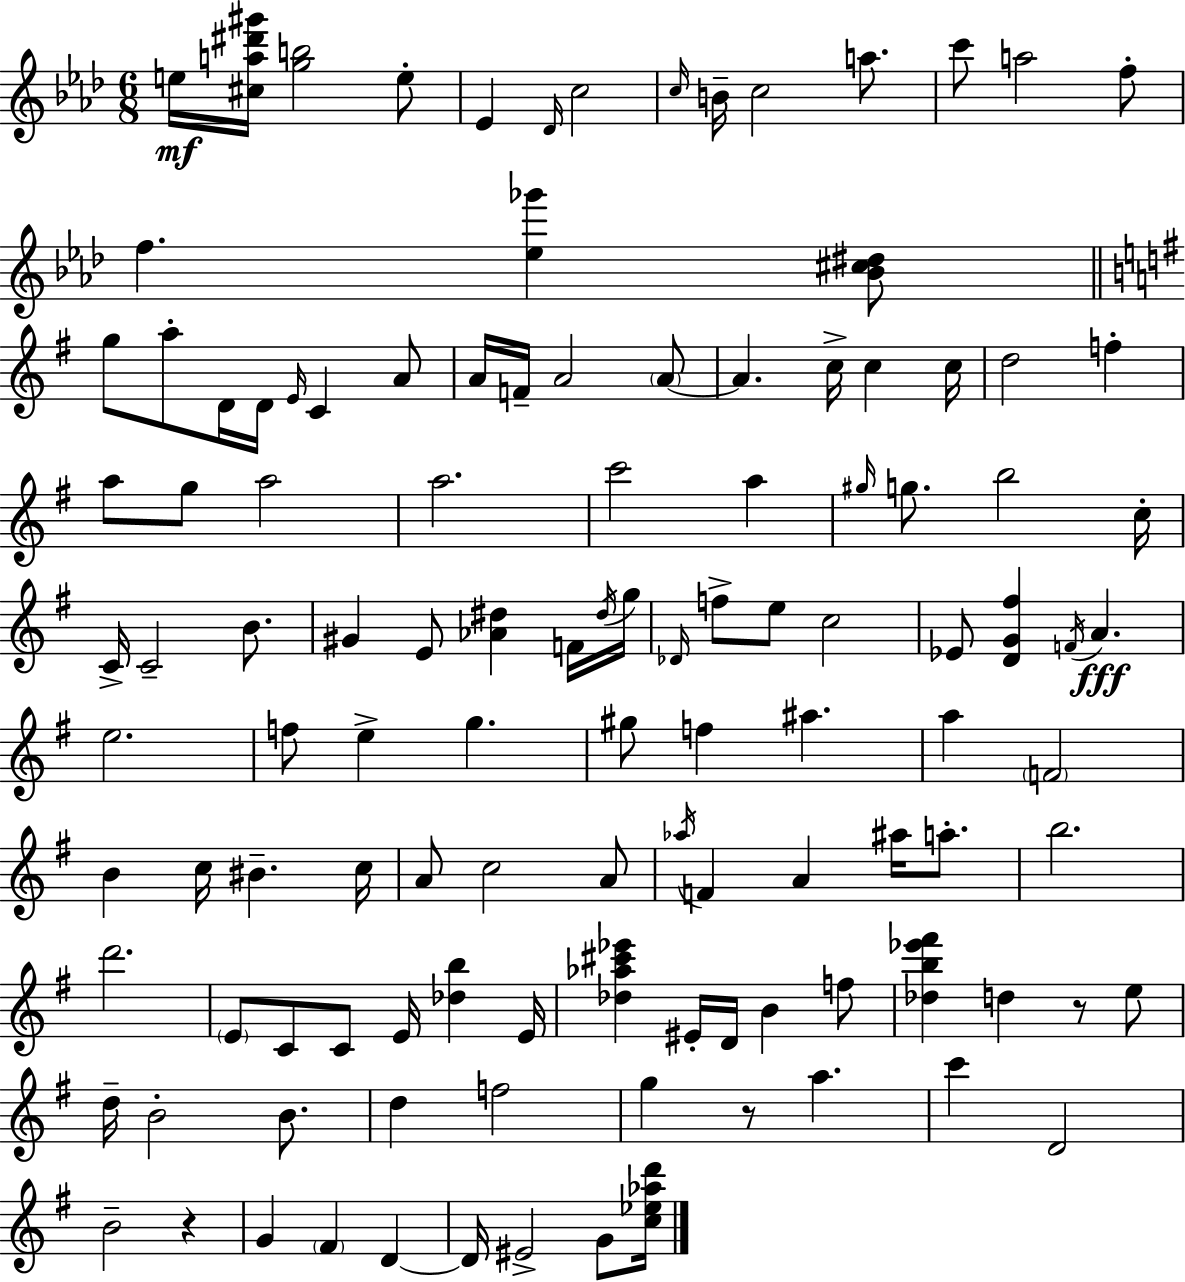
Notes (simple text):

E5/s [C#5,A5,D#6,G#6]/s [G5,B5]/h E5/e Eb4/q {Db4/s} C5/h {C5/s} B4/s C5/h A5/e. C6/e A5/h F5/e F5/q. [Eb5,Gb6]/q [Bb4,C#5,D#5]/e G5/e A5/e D4/s D4/s {E4/s} C4/q A4/e A4/s F4/s A4/h A4/e A4/q. C5/s C5/q C5/s D5/h F5/q A5/e G5/e A5/h A5/h. C6/h A5/q {G#5/s} G5/e. B5/h C5/s C4/s C4/h B4/e. G#4/q E4/e [Ab4,D#5]/q F4/s {D#5/s} G5/s {Db4/s} F5/e E5/e C5/h Eb4/e [D4,G4,F#5]/q {F4/s} A4/q. E5/h. F5/e E5/q G5/q. G#5/e F5/q A#5/q. A5/q F4/h B4/q C5/s B#4/q. C5/s A4/e C5/h A4/e {Ab5/s} F4/q A4/q A#5/s A5/e. B5/h. D6/h. E4/e C4/e C4/e E4/s [Db5,B5]/q E4/s [Db5,Ab5,C#6,Eb6]/q E#4/s D4/s B4/q F5/e [Db5,B5,Eb6,F#6]/q D5/q R/e E5/e D5/s B4/h B4/e. D5/q F5/h G5/q R/e A5/q. C6/q D4/h B4/h R/q G4/q F#4/q D4/q D4/s E#4/h G4/e [C5,Eb5,Ab5,D6]/s